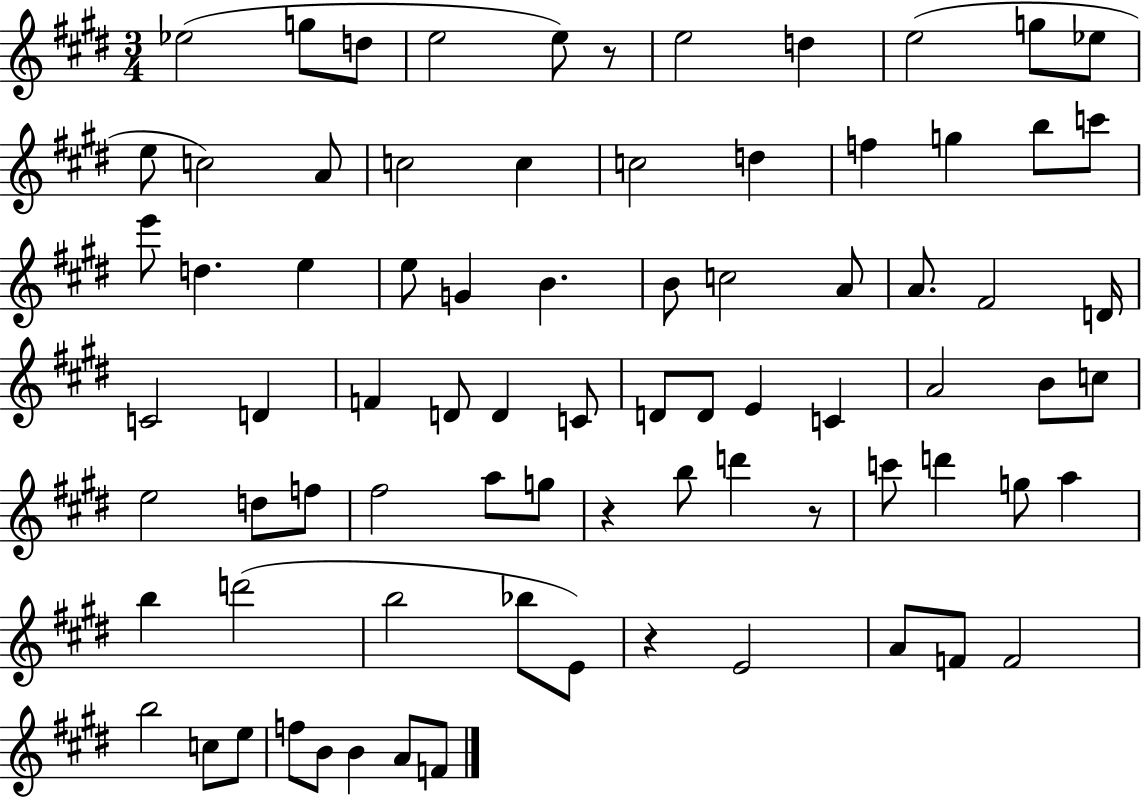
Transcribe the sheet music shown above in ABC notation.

X:1
T:
M:3/4
L:1/8
K:E
(_e4 =g =d | e4 e) z | e4 =d2 | (e4 =g _e |
e =c4) A | =c4 =c2 | =c4 =d2 | =f2 =g2 b =c' |
e' =d3 e2 | e =G2 B3 | B =c4 A | A3/2 F4 =D/2 |
=C4 =D2 | =F2 =D =D2 =C | =D =D E2 =C2 | A4 B =c |
e4 =d =f | f4 a =g | z2 b =d'2 z | =c' =d'2 =g a2 |
b2 (=d'4 | b4 _b E) | z2 E4 | A =F =F4 |
b4 =c e | =f B B2 A =F |]